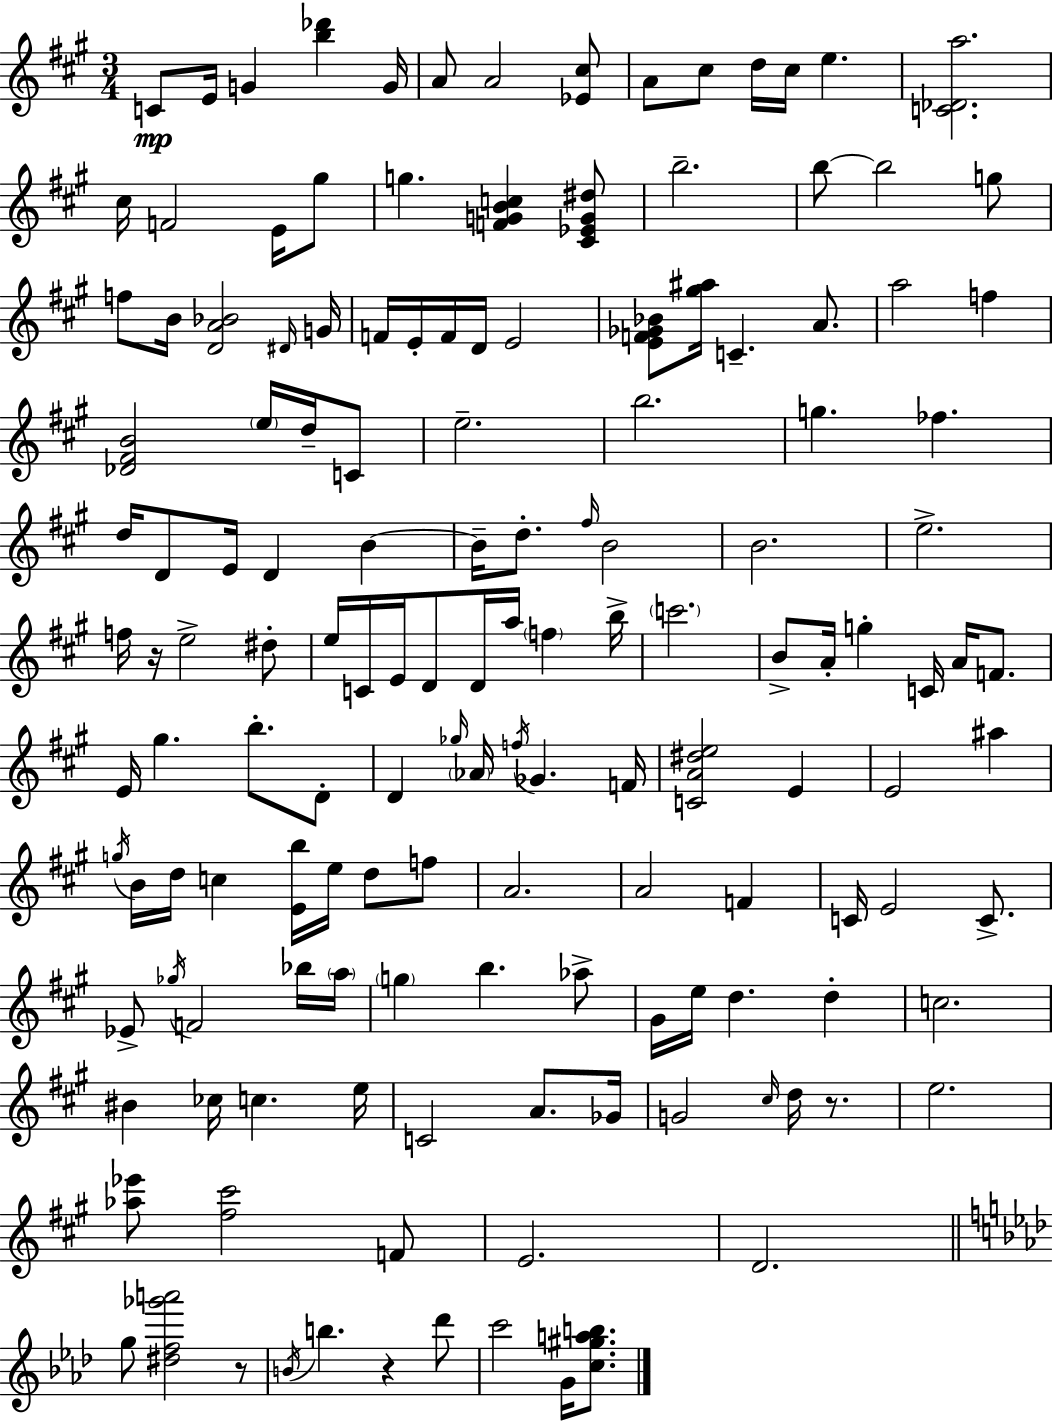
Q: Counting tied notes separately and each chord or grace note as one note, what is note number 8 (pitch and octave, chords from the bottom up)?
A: [Eb4,C#5]